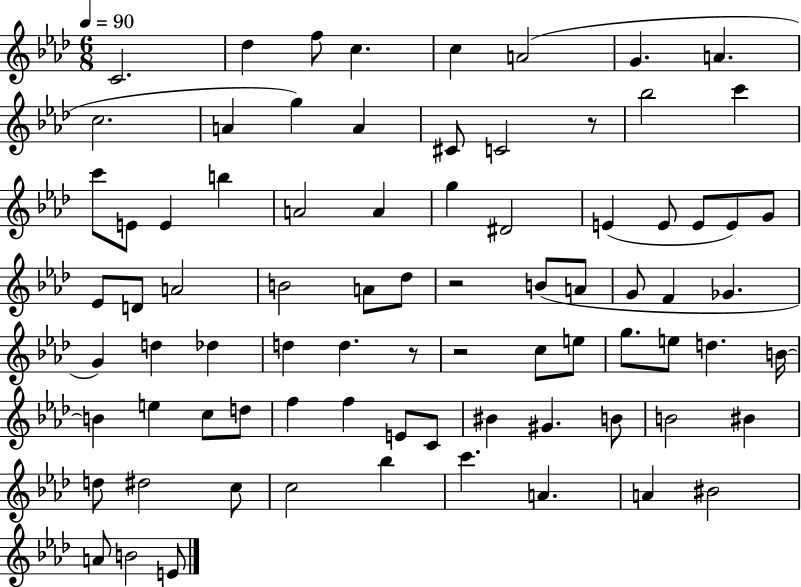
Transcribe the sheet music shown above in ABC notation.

X:1
T:
M:6/8
L:1/8
Q:1/4=90
K:Ab
C6 | d2 f c3 | c2 (=A4 | G3 =A3 |
c6 | =A2 g2) =A2 | ^C =C4 z | b4 c'2 |
c' =E =E2 =b2 | =A4 =A2 | g2 ^D4 | (=E2 =E =E =E) G |
E =D =A4 | =B4 =A d | z4 (=B =A | G F2 _G3 |
G2) =d2 _d2 | =d2 =d3 z | z4 c =e | g3/2 =e =d3 =B/2- |
=B2 =e2 c =d | f2 f2 =E C | ^B2 ^G3 =B | =B4 ^B2 |
=d ^d4 c | c4 b2 | c'3 =A3 | =A2 ^B4 |
=A =B4 =E |]